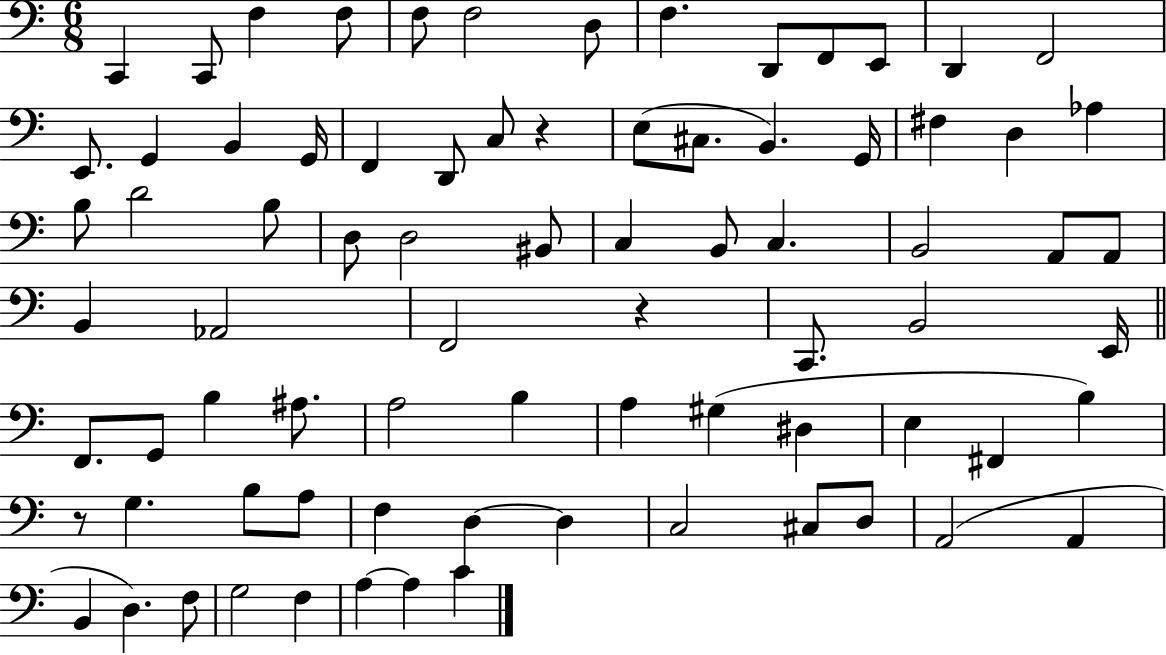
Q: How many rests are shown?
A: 3